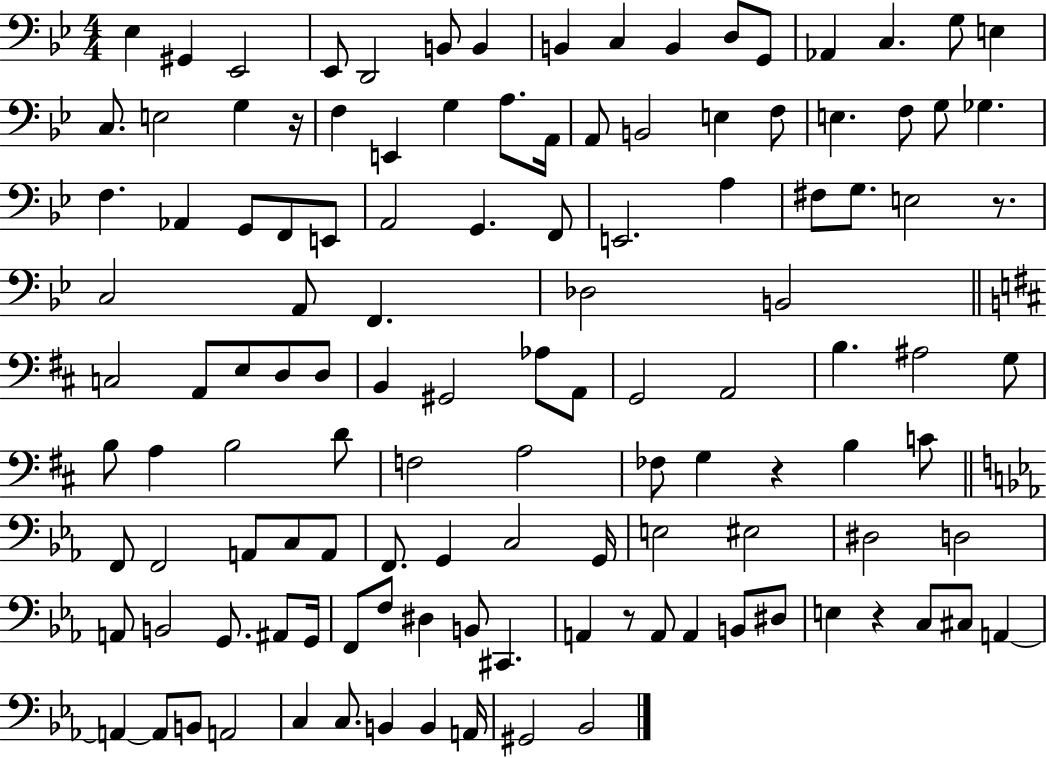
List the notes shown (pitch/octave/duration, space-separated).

Eb3/q G#2/q Eb2/h Eb2/e D2/h B2/e B2/q B2/q C3/q B2/q D3/e G2/e Ab2/q C3/q. G3/e E3/q C3/e. E3/h G3/q R/s F3/q E2/q G3/q A3/e. A2/s A2/e B2/h E3/q F3/e E3/q. F3/e G3/e Gb3/q. F3/q. Ab2/q G2/e F2/e E2/e A2/h G2/q. F2/e E2/h. A3/q F#3/e G3/e. E3/h R/e. C3/h A2/e F2/q. Db3/h B2/h C3/h A2/e E3/e D3/e D3/e B2/q G#2/h Ab3/e A2/e G2/h A2/h B3/q. A#3/h G3/e B3/e A3/q B3/h D4/e F3/h A3/h Fb3/e G3/q R/q B3/q C4/e F2/e F2/h A2/e C3/e A2/e F2/e. G2/q C3/h G2/s E3/h E#3/h D#3/h D3/h A2/e B2/h G2/e. A#2/e G2/s F2/e F3/e D#3/q B2/e C#2/q. A2/q R/e A2/e A2/q B2/e D#3/e E3/q R/q C3/e C#3/e A2/q A2/q A2/e B2/e A2/h C3/q C3/e. B2/q B2/q A2/s G#2/h Bb2/h